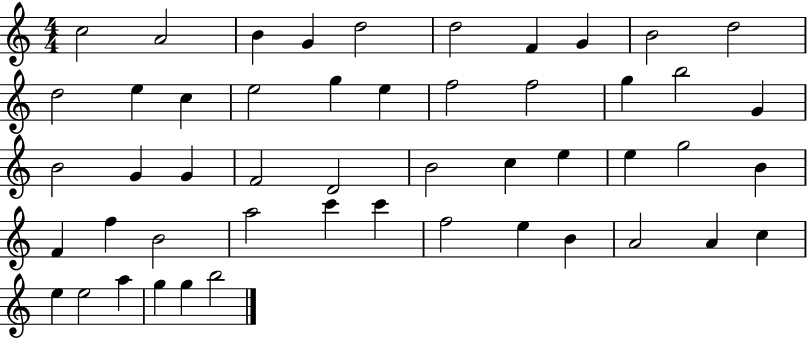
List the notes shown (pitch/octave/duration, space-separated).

C5/h A4/h B4/q G4/q D5/h D5/h F4/q G4/q B4/h D5/h D5/h E5/q C5/q E5/h G5/q E5/q F5/h F5/h G5/q B5/h G4/q B4/h G4/q G4/q F4/h D4/h B4/h C5/q E5/q E5/q G5/h B4/q F4/q F5/q B4/h A5/h C6/q C6/q F5/h E5/q B4/q A4/h A4/q C5/q E5/q E5/h A5/q G5/q G5/q B5/h